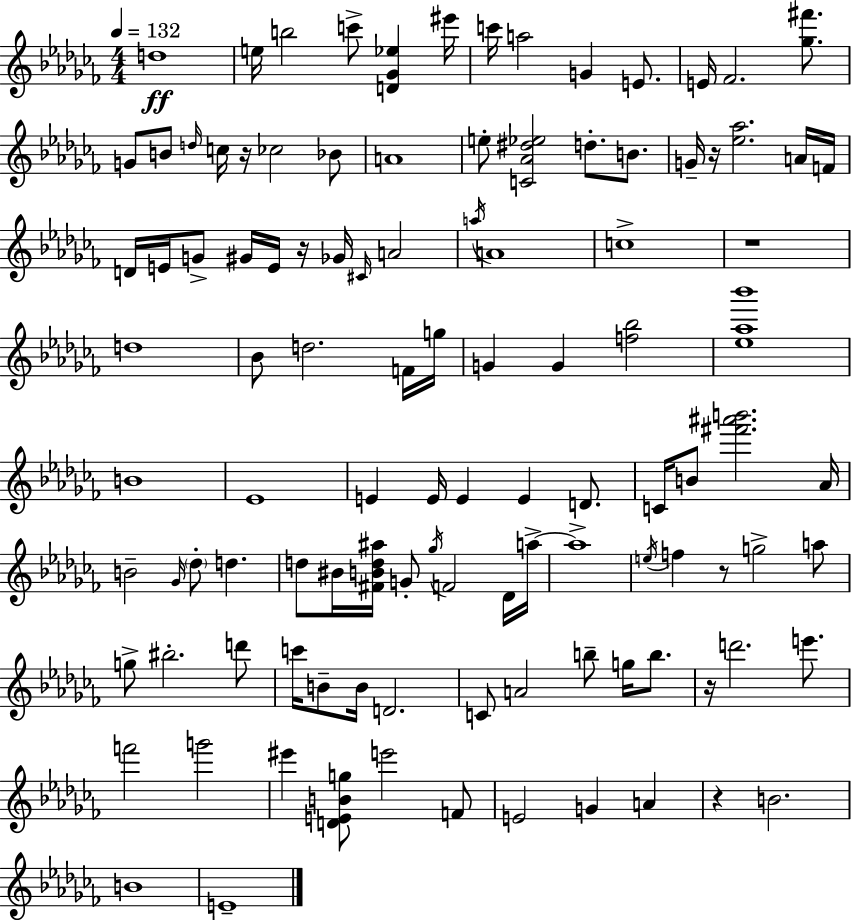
D5/w E5/s B5/h C6/e [D4,Gb4,Eb5]/q E#6/s C6/s A5/h G4/q E4/e. E4/s Fb4/h. [Gb5,F#6]/e. G4/e B4/e {D5/s} C5/s R/s Cb5/h Bb4/e A4/w E5/e [C4,Ab4,D#5,Eb5]/h D5/e. B4/e. G4/s R/s [Eb5,Ab5]/h. A4/s F4/s D4/s E4/s G4/e G#4/s E4/s R/s Gb4/s {C#4/s} A4/h {A5/s} A4/w C5/w R/w D5/w Bb4/e D5/h. F4/s G5/s G4/q G4/q [F5,Bb5]/h [Eb5,Ab5,Bb6]/w B4/w Eb4/w E4/q E4/s E4/q E4/q D4/e. C4/s B4/e [F#6,A#6,B6]/h. Ab4/s B4/h {Gb4/s} Db5/e D5/q. D5/e B#4/s [F#4,B4,D5,A#5]/s G4/e {Gb5/s} F4/h Db4/s A5/s A5/w {E5/s} F5/q R/e G5/h A5/e G5/e B#5/h. D6/e C6/s B4/e B4/s D4/h. C4/e A4/h B5/e G5/s B5/e. R/s D6/h. E6/e. F6/h G6/h E#6/q [D4,E4,B4,G5]/e E6/h F4/e E4/h G4/q A4/q R/q B4/h. B4/w E4/w